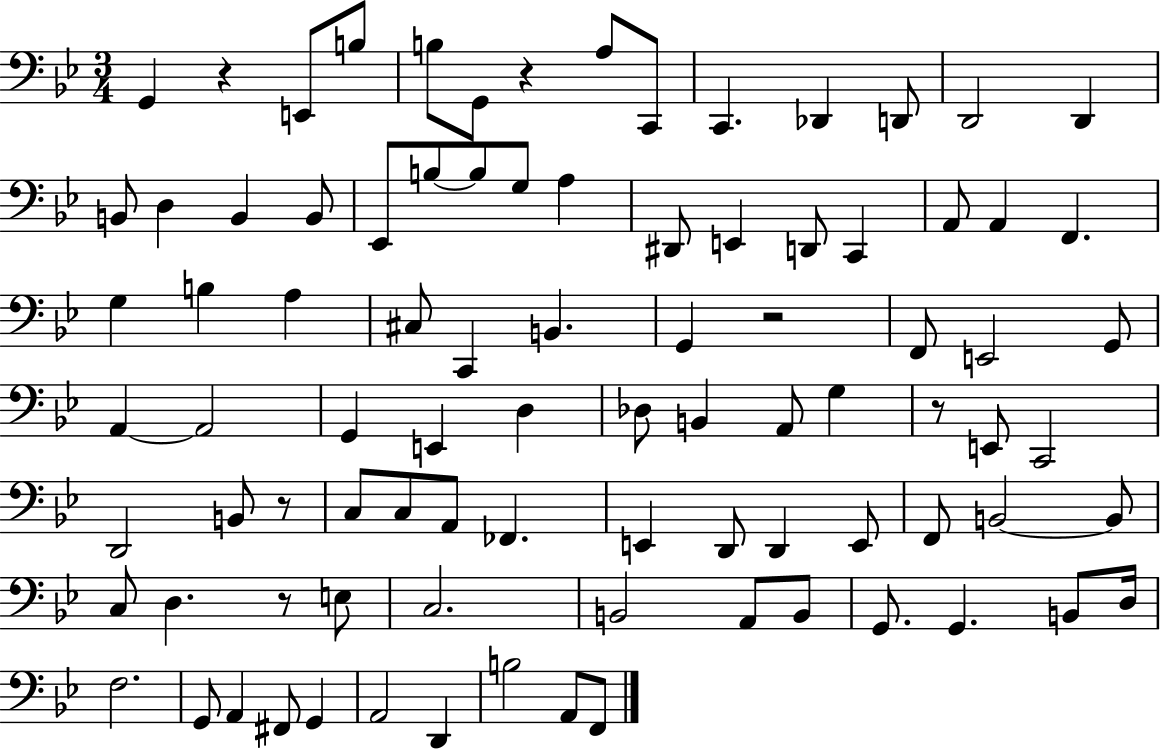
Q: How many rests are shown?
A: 6